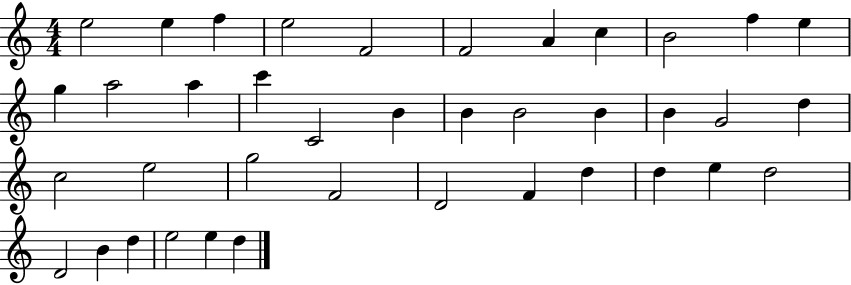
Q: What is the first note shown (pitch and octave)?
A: E5